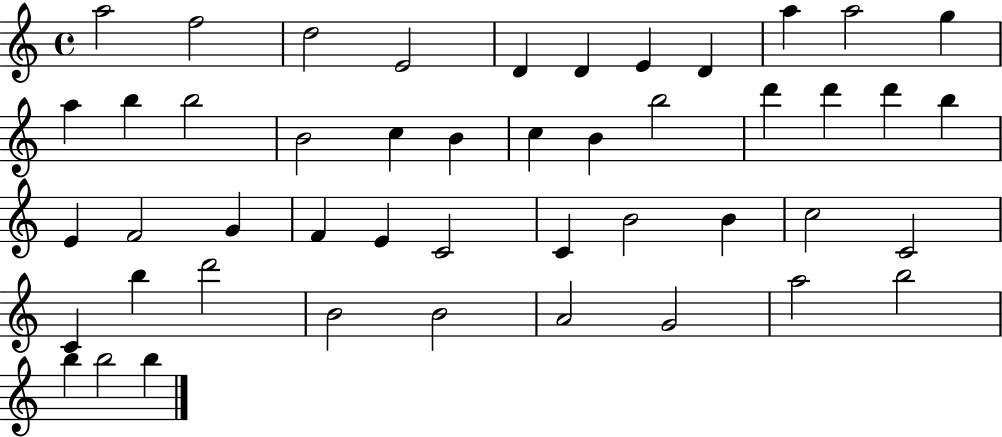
A5/h F5/h D5/h E4/h D4/q D4/q E4/q D4/q A5/q A5/h G5/q A5/q B5/q B5/h B4/h C5/q B4/q C5/q B4/q B5/h D6/q D6/q D6/q B5/q E4/q F4/h G4/q F4/q E4/q C4/h C4/q B4/h B4/q C5/h C4/h C4/q B5/q D6/h B4/h B4/h A4/h G4/h A5/h B5/h B5/q B5/h B5/q